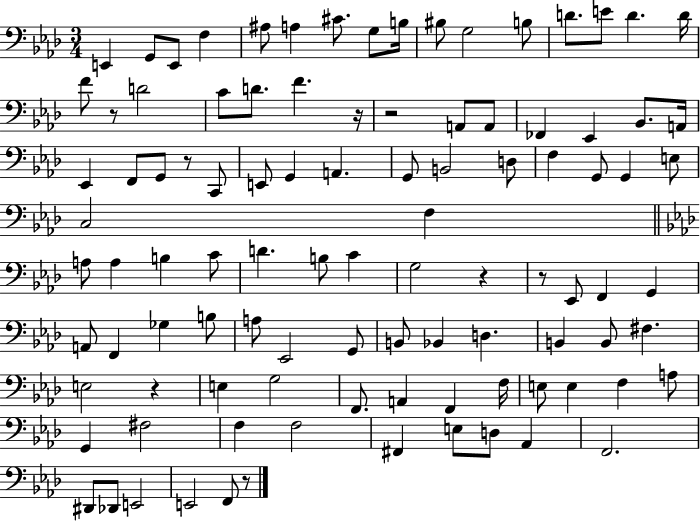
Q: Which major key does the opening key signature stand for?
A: Ab major